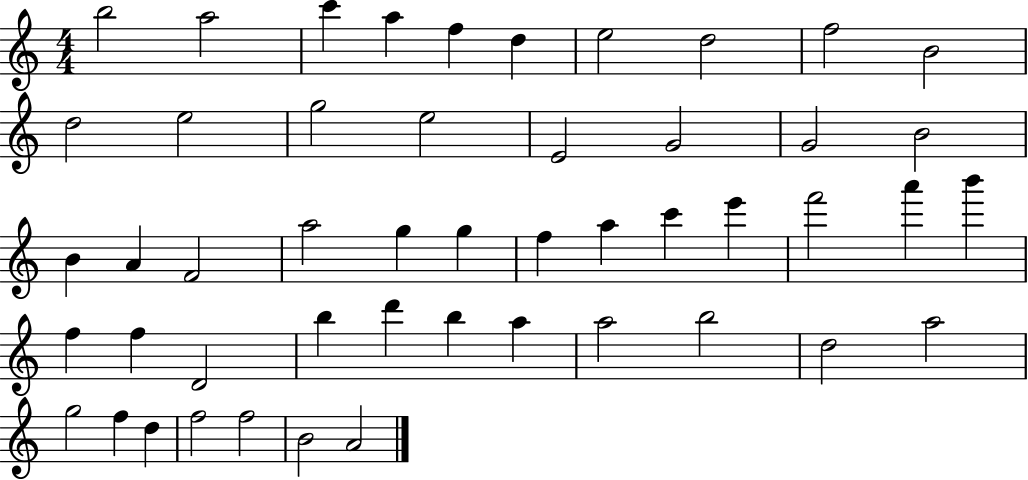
X:1
T:
M:4/4
L:1/8
K:C
b4 a4 | c'2 a2 f2 d2 | e4 d4 | f4 B4 |
d4 e4 | g4 e4 | E4 G4 | G4 B4 |
B2 A2 F4 | a4 g2 g2 | f2 a2 c'2 e'2 | f'4 a'2 b'2 |
f2 f2 D4 | b2 d'2 b2 a2 | a4 b4 | d4 a4 |
g4 f2 d2 | f4 f4 | B4 A4 |]